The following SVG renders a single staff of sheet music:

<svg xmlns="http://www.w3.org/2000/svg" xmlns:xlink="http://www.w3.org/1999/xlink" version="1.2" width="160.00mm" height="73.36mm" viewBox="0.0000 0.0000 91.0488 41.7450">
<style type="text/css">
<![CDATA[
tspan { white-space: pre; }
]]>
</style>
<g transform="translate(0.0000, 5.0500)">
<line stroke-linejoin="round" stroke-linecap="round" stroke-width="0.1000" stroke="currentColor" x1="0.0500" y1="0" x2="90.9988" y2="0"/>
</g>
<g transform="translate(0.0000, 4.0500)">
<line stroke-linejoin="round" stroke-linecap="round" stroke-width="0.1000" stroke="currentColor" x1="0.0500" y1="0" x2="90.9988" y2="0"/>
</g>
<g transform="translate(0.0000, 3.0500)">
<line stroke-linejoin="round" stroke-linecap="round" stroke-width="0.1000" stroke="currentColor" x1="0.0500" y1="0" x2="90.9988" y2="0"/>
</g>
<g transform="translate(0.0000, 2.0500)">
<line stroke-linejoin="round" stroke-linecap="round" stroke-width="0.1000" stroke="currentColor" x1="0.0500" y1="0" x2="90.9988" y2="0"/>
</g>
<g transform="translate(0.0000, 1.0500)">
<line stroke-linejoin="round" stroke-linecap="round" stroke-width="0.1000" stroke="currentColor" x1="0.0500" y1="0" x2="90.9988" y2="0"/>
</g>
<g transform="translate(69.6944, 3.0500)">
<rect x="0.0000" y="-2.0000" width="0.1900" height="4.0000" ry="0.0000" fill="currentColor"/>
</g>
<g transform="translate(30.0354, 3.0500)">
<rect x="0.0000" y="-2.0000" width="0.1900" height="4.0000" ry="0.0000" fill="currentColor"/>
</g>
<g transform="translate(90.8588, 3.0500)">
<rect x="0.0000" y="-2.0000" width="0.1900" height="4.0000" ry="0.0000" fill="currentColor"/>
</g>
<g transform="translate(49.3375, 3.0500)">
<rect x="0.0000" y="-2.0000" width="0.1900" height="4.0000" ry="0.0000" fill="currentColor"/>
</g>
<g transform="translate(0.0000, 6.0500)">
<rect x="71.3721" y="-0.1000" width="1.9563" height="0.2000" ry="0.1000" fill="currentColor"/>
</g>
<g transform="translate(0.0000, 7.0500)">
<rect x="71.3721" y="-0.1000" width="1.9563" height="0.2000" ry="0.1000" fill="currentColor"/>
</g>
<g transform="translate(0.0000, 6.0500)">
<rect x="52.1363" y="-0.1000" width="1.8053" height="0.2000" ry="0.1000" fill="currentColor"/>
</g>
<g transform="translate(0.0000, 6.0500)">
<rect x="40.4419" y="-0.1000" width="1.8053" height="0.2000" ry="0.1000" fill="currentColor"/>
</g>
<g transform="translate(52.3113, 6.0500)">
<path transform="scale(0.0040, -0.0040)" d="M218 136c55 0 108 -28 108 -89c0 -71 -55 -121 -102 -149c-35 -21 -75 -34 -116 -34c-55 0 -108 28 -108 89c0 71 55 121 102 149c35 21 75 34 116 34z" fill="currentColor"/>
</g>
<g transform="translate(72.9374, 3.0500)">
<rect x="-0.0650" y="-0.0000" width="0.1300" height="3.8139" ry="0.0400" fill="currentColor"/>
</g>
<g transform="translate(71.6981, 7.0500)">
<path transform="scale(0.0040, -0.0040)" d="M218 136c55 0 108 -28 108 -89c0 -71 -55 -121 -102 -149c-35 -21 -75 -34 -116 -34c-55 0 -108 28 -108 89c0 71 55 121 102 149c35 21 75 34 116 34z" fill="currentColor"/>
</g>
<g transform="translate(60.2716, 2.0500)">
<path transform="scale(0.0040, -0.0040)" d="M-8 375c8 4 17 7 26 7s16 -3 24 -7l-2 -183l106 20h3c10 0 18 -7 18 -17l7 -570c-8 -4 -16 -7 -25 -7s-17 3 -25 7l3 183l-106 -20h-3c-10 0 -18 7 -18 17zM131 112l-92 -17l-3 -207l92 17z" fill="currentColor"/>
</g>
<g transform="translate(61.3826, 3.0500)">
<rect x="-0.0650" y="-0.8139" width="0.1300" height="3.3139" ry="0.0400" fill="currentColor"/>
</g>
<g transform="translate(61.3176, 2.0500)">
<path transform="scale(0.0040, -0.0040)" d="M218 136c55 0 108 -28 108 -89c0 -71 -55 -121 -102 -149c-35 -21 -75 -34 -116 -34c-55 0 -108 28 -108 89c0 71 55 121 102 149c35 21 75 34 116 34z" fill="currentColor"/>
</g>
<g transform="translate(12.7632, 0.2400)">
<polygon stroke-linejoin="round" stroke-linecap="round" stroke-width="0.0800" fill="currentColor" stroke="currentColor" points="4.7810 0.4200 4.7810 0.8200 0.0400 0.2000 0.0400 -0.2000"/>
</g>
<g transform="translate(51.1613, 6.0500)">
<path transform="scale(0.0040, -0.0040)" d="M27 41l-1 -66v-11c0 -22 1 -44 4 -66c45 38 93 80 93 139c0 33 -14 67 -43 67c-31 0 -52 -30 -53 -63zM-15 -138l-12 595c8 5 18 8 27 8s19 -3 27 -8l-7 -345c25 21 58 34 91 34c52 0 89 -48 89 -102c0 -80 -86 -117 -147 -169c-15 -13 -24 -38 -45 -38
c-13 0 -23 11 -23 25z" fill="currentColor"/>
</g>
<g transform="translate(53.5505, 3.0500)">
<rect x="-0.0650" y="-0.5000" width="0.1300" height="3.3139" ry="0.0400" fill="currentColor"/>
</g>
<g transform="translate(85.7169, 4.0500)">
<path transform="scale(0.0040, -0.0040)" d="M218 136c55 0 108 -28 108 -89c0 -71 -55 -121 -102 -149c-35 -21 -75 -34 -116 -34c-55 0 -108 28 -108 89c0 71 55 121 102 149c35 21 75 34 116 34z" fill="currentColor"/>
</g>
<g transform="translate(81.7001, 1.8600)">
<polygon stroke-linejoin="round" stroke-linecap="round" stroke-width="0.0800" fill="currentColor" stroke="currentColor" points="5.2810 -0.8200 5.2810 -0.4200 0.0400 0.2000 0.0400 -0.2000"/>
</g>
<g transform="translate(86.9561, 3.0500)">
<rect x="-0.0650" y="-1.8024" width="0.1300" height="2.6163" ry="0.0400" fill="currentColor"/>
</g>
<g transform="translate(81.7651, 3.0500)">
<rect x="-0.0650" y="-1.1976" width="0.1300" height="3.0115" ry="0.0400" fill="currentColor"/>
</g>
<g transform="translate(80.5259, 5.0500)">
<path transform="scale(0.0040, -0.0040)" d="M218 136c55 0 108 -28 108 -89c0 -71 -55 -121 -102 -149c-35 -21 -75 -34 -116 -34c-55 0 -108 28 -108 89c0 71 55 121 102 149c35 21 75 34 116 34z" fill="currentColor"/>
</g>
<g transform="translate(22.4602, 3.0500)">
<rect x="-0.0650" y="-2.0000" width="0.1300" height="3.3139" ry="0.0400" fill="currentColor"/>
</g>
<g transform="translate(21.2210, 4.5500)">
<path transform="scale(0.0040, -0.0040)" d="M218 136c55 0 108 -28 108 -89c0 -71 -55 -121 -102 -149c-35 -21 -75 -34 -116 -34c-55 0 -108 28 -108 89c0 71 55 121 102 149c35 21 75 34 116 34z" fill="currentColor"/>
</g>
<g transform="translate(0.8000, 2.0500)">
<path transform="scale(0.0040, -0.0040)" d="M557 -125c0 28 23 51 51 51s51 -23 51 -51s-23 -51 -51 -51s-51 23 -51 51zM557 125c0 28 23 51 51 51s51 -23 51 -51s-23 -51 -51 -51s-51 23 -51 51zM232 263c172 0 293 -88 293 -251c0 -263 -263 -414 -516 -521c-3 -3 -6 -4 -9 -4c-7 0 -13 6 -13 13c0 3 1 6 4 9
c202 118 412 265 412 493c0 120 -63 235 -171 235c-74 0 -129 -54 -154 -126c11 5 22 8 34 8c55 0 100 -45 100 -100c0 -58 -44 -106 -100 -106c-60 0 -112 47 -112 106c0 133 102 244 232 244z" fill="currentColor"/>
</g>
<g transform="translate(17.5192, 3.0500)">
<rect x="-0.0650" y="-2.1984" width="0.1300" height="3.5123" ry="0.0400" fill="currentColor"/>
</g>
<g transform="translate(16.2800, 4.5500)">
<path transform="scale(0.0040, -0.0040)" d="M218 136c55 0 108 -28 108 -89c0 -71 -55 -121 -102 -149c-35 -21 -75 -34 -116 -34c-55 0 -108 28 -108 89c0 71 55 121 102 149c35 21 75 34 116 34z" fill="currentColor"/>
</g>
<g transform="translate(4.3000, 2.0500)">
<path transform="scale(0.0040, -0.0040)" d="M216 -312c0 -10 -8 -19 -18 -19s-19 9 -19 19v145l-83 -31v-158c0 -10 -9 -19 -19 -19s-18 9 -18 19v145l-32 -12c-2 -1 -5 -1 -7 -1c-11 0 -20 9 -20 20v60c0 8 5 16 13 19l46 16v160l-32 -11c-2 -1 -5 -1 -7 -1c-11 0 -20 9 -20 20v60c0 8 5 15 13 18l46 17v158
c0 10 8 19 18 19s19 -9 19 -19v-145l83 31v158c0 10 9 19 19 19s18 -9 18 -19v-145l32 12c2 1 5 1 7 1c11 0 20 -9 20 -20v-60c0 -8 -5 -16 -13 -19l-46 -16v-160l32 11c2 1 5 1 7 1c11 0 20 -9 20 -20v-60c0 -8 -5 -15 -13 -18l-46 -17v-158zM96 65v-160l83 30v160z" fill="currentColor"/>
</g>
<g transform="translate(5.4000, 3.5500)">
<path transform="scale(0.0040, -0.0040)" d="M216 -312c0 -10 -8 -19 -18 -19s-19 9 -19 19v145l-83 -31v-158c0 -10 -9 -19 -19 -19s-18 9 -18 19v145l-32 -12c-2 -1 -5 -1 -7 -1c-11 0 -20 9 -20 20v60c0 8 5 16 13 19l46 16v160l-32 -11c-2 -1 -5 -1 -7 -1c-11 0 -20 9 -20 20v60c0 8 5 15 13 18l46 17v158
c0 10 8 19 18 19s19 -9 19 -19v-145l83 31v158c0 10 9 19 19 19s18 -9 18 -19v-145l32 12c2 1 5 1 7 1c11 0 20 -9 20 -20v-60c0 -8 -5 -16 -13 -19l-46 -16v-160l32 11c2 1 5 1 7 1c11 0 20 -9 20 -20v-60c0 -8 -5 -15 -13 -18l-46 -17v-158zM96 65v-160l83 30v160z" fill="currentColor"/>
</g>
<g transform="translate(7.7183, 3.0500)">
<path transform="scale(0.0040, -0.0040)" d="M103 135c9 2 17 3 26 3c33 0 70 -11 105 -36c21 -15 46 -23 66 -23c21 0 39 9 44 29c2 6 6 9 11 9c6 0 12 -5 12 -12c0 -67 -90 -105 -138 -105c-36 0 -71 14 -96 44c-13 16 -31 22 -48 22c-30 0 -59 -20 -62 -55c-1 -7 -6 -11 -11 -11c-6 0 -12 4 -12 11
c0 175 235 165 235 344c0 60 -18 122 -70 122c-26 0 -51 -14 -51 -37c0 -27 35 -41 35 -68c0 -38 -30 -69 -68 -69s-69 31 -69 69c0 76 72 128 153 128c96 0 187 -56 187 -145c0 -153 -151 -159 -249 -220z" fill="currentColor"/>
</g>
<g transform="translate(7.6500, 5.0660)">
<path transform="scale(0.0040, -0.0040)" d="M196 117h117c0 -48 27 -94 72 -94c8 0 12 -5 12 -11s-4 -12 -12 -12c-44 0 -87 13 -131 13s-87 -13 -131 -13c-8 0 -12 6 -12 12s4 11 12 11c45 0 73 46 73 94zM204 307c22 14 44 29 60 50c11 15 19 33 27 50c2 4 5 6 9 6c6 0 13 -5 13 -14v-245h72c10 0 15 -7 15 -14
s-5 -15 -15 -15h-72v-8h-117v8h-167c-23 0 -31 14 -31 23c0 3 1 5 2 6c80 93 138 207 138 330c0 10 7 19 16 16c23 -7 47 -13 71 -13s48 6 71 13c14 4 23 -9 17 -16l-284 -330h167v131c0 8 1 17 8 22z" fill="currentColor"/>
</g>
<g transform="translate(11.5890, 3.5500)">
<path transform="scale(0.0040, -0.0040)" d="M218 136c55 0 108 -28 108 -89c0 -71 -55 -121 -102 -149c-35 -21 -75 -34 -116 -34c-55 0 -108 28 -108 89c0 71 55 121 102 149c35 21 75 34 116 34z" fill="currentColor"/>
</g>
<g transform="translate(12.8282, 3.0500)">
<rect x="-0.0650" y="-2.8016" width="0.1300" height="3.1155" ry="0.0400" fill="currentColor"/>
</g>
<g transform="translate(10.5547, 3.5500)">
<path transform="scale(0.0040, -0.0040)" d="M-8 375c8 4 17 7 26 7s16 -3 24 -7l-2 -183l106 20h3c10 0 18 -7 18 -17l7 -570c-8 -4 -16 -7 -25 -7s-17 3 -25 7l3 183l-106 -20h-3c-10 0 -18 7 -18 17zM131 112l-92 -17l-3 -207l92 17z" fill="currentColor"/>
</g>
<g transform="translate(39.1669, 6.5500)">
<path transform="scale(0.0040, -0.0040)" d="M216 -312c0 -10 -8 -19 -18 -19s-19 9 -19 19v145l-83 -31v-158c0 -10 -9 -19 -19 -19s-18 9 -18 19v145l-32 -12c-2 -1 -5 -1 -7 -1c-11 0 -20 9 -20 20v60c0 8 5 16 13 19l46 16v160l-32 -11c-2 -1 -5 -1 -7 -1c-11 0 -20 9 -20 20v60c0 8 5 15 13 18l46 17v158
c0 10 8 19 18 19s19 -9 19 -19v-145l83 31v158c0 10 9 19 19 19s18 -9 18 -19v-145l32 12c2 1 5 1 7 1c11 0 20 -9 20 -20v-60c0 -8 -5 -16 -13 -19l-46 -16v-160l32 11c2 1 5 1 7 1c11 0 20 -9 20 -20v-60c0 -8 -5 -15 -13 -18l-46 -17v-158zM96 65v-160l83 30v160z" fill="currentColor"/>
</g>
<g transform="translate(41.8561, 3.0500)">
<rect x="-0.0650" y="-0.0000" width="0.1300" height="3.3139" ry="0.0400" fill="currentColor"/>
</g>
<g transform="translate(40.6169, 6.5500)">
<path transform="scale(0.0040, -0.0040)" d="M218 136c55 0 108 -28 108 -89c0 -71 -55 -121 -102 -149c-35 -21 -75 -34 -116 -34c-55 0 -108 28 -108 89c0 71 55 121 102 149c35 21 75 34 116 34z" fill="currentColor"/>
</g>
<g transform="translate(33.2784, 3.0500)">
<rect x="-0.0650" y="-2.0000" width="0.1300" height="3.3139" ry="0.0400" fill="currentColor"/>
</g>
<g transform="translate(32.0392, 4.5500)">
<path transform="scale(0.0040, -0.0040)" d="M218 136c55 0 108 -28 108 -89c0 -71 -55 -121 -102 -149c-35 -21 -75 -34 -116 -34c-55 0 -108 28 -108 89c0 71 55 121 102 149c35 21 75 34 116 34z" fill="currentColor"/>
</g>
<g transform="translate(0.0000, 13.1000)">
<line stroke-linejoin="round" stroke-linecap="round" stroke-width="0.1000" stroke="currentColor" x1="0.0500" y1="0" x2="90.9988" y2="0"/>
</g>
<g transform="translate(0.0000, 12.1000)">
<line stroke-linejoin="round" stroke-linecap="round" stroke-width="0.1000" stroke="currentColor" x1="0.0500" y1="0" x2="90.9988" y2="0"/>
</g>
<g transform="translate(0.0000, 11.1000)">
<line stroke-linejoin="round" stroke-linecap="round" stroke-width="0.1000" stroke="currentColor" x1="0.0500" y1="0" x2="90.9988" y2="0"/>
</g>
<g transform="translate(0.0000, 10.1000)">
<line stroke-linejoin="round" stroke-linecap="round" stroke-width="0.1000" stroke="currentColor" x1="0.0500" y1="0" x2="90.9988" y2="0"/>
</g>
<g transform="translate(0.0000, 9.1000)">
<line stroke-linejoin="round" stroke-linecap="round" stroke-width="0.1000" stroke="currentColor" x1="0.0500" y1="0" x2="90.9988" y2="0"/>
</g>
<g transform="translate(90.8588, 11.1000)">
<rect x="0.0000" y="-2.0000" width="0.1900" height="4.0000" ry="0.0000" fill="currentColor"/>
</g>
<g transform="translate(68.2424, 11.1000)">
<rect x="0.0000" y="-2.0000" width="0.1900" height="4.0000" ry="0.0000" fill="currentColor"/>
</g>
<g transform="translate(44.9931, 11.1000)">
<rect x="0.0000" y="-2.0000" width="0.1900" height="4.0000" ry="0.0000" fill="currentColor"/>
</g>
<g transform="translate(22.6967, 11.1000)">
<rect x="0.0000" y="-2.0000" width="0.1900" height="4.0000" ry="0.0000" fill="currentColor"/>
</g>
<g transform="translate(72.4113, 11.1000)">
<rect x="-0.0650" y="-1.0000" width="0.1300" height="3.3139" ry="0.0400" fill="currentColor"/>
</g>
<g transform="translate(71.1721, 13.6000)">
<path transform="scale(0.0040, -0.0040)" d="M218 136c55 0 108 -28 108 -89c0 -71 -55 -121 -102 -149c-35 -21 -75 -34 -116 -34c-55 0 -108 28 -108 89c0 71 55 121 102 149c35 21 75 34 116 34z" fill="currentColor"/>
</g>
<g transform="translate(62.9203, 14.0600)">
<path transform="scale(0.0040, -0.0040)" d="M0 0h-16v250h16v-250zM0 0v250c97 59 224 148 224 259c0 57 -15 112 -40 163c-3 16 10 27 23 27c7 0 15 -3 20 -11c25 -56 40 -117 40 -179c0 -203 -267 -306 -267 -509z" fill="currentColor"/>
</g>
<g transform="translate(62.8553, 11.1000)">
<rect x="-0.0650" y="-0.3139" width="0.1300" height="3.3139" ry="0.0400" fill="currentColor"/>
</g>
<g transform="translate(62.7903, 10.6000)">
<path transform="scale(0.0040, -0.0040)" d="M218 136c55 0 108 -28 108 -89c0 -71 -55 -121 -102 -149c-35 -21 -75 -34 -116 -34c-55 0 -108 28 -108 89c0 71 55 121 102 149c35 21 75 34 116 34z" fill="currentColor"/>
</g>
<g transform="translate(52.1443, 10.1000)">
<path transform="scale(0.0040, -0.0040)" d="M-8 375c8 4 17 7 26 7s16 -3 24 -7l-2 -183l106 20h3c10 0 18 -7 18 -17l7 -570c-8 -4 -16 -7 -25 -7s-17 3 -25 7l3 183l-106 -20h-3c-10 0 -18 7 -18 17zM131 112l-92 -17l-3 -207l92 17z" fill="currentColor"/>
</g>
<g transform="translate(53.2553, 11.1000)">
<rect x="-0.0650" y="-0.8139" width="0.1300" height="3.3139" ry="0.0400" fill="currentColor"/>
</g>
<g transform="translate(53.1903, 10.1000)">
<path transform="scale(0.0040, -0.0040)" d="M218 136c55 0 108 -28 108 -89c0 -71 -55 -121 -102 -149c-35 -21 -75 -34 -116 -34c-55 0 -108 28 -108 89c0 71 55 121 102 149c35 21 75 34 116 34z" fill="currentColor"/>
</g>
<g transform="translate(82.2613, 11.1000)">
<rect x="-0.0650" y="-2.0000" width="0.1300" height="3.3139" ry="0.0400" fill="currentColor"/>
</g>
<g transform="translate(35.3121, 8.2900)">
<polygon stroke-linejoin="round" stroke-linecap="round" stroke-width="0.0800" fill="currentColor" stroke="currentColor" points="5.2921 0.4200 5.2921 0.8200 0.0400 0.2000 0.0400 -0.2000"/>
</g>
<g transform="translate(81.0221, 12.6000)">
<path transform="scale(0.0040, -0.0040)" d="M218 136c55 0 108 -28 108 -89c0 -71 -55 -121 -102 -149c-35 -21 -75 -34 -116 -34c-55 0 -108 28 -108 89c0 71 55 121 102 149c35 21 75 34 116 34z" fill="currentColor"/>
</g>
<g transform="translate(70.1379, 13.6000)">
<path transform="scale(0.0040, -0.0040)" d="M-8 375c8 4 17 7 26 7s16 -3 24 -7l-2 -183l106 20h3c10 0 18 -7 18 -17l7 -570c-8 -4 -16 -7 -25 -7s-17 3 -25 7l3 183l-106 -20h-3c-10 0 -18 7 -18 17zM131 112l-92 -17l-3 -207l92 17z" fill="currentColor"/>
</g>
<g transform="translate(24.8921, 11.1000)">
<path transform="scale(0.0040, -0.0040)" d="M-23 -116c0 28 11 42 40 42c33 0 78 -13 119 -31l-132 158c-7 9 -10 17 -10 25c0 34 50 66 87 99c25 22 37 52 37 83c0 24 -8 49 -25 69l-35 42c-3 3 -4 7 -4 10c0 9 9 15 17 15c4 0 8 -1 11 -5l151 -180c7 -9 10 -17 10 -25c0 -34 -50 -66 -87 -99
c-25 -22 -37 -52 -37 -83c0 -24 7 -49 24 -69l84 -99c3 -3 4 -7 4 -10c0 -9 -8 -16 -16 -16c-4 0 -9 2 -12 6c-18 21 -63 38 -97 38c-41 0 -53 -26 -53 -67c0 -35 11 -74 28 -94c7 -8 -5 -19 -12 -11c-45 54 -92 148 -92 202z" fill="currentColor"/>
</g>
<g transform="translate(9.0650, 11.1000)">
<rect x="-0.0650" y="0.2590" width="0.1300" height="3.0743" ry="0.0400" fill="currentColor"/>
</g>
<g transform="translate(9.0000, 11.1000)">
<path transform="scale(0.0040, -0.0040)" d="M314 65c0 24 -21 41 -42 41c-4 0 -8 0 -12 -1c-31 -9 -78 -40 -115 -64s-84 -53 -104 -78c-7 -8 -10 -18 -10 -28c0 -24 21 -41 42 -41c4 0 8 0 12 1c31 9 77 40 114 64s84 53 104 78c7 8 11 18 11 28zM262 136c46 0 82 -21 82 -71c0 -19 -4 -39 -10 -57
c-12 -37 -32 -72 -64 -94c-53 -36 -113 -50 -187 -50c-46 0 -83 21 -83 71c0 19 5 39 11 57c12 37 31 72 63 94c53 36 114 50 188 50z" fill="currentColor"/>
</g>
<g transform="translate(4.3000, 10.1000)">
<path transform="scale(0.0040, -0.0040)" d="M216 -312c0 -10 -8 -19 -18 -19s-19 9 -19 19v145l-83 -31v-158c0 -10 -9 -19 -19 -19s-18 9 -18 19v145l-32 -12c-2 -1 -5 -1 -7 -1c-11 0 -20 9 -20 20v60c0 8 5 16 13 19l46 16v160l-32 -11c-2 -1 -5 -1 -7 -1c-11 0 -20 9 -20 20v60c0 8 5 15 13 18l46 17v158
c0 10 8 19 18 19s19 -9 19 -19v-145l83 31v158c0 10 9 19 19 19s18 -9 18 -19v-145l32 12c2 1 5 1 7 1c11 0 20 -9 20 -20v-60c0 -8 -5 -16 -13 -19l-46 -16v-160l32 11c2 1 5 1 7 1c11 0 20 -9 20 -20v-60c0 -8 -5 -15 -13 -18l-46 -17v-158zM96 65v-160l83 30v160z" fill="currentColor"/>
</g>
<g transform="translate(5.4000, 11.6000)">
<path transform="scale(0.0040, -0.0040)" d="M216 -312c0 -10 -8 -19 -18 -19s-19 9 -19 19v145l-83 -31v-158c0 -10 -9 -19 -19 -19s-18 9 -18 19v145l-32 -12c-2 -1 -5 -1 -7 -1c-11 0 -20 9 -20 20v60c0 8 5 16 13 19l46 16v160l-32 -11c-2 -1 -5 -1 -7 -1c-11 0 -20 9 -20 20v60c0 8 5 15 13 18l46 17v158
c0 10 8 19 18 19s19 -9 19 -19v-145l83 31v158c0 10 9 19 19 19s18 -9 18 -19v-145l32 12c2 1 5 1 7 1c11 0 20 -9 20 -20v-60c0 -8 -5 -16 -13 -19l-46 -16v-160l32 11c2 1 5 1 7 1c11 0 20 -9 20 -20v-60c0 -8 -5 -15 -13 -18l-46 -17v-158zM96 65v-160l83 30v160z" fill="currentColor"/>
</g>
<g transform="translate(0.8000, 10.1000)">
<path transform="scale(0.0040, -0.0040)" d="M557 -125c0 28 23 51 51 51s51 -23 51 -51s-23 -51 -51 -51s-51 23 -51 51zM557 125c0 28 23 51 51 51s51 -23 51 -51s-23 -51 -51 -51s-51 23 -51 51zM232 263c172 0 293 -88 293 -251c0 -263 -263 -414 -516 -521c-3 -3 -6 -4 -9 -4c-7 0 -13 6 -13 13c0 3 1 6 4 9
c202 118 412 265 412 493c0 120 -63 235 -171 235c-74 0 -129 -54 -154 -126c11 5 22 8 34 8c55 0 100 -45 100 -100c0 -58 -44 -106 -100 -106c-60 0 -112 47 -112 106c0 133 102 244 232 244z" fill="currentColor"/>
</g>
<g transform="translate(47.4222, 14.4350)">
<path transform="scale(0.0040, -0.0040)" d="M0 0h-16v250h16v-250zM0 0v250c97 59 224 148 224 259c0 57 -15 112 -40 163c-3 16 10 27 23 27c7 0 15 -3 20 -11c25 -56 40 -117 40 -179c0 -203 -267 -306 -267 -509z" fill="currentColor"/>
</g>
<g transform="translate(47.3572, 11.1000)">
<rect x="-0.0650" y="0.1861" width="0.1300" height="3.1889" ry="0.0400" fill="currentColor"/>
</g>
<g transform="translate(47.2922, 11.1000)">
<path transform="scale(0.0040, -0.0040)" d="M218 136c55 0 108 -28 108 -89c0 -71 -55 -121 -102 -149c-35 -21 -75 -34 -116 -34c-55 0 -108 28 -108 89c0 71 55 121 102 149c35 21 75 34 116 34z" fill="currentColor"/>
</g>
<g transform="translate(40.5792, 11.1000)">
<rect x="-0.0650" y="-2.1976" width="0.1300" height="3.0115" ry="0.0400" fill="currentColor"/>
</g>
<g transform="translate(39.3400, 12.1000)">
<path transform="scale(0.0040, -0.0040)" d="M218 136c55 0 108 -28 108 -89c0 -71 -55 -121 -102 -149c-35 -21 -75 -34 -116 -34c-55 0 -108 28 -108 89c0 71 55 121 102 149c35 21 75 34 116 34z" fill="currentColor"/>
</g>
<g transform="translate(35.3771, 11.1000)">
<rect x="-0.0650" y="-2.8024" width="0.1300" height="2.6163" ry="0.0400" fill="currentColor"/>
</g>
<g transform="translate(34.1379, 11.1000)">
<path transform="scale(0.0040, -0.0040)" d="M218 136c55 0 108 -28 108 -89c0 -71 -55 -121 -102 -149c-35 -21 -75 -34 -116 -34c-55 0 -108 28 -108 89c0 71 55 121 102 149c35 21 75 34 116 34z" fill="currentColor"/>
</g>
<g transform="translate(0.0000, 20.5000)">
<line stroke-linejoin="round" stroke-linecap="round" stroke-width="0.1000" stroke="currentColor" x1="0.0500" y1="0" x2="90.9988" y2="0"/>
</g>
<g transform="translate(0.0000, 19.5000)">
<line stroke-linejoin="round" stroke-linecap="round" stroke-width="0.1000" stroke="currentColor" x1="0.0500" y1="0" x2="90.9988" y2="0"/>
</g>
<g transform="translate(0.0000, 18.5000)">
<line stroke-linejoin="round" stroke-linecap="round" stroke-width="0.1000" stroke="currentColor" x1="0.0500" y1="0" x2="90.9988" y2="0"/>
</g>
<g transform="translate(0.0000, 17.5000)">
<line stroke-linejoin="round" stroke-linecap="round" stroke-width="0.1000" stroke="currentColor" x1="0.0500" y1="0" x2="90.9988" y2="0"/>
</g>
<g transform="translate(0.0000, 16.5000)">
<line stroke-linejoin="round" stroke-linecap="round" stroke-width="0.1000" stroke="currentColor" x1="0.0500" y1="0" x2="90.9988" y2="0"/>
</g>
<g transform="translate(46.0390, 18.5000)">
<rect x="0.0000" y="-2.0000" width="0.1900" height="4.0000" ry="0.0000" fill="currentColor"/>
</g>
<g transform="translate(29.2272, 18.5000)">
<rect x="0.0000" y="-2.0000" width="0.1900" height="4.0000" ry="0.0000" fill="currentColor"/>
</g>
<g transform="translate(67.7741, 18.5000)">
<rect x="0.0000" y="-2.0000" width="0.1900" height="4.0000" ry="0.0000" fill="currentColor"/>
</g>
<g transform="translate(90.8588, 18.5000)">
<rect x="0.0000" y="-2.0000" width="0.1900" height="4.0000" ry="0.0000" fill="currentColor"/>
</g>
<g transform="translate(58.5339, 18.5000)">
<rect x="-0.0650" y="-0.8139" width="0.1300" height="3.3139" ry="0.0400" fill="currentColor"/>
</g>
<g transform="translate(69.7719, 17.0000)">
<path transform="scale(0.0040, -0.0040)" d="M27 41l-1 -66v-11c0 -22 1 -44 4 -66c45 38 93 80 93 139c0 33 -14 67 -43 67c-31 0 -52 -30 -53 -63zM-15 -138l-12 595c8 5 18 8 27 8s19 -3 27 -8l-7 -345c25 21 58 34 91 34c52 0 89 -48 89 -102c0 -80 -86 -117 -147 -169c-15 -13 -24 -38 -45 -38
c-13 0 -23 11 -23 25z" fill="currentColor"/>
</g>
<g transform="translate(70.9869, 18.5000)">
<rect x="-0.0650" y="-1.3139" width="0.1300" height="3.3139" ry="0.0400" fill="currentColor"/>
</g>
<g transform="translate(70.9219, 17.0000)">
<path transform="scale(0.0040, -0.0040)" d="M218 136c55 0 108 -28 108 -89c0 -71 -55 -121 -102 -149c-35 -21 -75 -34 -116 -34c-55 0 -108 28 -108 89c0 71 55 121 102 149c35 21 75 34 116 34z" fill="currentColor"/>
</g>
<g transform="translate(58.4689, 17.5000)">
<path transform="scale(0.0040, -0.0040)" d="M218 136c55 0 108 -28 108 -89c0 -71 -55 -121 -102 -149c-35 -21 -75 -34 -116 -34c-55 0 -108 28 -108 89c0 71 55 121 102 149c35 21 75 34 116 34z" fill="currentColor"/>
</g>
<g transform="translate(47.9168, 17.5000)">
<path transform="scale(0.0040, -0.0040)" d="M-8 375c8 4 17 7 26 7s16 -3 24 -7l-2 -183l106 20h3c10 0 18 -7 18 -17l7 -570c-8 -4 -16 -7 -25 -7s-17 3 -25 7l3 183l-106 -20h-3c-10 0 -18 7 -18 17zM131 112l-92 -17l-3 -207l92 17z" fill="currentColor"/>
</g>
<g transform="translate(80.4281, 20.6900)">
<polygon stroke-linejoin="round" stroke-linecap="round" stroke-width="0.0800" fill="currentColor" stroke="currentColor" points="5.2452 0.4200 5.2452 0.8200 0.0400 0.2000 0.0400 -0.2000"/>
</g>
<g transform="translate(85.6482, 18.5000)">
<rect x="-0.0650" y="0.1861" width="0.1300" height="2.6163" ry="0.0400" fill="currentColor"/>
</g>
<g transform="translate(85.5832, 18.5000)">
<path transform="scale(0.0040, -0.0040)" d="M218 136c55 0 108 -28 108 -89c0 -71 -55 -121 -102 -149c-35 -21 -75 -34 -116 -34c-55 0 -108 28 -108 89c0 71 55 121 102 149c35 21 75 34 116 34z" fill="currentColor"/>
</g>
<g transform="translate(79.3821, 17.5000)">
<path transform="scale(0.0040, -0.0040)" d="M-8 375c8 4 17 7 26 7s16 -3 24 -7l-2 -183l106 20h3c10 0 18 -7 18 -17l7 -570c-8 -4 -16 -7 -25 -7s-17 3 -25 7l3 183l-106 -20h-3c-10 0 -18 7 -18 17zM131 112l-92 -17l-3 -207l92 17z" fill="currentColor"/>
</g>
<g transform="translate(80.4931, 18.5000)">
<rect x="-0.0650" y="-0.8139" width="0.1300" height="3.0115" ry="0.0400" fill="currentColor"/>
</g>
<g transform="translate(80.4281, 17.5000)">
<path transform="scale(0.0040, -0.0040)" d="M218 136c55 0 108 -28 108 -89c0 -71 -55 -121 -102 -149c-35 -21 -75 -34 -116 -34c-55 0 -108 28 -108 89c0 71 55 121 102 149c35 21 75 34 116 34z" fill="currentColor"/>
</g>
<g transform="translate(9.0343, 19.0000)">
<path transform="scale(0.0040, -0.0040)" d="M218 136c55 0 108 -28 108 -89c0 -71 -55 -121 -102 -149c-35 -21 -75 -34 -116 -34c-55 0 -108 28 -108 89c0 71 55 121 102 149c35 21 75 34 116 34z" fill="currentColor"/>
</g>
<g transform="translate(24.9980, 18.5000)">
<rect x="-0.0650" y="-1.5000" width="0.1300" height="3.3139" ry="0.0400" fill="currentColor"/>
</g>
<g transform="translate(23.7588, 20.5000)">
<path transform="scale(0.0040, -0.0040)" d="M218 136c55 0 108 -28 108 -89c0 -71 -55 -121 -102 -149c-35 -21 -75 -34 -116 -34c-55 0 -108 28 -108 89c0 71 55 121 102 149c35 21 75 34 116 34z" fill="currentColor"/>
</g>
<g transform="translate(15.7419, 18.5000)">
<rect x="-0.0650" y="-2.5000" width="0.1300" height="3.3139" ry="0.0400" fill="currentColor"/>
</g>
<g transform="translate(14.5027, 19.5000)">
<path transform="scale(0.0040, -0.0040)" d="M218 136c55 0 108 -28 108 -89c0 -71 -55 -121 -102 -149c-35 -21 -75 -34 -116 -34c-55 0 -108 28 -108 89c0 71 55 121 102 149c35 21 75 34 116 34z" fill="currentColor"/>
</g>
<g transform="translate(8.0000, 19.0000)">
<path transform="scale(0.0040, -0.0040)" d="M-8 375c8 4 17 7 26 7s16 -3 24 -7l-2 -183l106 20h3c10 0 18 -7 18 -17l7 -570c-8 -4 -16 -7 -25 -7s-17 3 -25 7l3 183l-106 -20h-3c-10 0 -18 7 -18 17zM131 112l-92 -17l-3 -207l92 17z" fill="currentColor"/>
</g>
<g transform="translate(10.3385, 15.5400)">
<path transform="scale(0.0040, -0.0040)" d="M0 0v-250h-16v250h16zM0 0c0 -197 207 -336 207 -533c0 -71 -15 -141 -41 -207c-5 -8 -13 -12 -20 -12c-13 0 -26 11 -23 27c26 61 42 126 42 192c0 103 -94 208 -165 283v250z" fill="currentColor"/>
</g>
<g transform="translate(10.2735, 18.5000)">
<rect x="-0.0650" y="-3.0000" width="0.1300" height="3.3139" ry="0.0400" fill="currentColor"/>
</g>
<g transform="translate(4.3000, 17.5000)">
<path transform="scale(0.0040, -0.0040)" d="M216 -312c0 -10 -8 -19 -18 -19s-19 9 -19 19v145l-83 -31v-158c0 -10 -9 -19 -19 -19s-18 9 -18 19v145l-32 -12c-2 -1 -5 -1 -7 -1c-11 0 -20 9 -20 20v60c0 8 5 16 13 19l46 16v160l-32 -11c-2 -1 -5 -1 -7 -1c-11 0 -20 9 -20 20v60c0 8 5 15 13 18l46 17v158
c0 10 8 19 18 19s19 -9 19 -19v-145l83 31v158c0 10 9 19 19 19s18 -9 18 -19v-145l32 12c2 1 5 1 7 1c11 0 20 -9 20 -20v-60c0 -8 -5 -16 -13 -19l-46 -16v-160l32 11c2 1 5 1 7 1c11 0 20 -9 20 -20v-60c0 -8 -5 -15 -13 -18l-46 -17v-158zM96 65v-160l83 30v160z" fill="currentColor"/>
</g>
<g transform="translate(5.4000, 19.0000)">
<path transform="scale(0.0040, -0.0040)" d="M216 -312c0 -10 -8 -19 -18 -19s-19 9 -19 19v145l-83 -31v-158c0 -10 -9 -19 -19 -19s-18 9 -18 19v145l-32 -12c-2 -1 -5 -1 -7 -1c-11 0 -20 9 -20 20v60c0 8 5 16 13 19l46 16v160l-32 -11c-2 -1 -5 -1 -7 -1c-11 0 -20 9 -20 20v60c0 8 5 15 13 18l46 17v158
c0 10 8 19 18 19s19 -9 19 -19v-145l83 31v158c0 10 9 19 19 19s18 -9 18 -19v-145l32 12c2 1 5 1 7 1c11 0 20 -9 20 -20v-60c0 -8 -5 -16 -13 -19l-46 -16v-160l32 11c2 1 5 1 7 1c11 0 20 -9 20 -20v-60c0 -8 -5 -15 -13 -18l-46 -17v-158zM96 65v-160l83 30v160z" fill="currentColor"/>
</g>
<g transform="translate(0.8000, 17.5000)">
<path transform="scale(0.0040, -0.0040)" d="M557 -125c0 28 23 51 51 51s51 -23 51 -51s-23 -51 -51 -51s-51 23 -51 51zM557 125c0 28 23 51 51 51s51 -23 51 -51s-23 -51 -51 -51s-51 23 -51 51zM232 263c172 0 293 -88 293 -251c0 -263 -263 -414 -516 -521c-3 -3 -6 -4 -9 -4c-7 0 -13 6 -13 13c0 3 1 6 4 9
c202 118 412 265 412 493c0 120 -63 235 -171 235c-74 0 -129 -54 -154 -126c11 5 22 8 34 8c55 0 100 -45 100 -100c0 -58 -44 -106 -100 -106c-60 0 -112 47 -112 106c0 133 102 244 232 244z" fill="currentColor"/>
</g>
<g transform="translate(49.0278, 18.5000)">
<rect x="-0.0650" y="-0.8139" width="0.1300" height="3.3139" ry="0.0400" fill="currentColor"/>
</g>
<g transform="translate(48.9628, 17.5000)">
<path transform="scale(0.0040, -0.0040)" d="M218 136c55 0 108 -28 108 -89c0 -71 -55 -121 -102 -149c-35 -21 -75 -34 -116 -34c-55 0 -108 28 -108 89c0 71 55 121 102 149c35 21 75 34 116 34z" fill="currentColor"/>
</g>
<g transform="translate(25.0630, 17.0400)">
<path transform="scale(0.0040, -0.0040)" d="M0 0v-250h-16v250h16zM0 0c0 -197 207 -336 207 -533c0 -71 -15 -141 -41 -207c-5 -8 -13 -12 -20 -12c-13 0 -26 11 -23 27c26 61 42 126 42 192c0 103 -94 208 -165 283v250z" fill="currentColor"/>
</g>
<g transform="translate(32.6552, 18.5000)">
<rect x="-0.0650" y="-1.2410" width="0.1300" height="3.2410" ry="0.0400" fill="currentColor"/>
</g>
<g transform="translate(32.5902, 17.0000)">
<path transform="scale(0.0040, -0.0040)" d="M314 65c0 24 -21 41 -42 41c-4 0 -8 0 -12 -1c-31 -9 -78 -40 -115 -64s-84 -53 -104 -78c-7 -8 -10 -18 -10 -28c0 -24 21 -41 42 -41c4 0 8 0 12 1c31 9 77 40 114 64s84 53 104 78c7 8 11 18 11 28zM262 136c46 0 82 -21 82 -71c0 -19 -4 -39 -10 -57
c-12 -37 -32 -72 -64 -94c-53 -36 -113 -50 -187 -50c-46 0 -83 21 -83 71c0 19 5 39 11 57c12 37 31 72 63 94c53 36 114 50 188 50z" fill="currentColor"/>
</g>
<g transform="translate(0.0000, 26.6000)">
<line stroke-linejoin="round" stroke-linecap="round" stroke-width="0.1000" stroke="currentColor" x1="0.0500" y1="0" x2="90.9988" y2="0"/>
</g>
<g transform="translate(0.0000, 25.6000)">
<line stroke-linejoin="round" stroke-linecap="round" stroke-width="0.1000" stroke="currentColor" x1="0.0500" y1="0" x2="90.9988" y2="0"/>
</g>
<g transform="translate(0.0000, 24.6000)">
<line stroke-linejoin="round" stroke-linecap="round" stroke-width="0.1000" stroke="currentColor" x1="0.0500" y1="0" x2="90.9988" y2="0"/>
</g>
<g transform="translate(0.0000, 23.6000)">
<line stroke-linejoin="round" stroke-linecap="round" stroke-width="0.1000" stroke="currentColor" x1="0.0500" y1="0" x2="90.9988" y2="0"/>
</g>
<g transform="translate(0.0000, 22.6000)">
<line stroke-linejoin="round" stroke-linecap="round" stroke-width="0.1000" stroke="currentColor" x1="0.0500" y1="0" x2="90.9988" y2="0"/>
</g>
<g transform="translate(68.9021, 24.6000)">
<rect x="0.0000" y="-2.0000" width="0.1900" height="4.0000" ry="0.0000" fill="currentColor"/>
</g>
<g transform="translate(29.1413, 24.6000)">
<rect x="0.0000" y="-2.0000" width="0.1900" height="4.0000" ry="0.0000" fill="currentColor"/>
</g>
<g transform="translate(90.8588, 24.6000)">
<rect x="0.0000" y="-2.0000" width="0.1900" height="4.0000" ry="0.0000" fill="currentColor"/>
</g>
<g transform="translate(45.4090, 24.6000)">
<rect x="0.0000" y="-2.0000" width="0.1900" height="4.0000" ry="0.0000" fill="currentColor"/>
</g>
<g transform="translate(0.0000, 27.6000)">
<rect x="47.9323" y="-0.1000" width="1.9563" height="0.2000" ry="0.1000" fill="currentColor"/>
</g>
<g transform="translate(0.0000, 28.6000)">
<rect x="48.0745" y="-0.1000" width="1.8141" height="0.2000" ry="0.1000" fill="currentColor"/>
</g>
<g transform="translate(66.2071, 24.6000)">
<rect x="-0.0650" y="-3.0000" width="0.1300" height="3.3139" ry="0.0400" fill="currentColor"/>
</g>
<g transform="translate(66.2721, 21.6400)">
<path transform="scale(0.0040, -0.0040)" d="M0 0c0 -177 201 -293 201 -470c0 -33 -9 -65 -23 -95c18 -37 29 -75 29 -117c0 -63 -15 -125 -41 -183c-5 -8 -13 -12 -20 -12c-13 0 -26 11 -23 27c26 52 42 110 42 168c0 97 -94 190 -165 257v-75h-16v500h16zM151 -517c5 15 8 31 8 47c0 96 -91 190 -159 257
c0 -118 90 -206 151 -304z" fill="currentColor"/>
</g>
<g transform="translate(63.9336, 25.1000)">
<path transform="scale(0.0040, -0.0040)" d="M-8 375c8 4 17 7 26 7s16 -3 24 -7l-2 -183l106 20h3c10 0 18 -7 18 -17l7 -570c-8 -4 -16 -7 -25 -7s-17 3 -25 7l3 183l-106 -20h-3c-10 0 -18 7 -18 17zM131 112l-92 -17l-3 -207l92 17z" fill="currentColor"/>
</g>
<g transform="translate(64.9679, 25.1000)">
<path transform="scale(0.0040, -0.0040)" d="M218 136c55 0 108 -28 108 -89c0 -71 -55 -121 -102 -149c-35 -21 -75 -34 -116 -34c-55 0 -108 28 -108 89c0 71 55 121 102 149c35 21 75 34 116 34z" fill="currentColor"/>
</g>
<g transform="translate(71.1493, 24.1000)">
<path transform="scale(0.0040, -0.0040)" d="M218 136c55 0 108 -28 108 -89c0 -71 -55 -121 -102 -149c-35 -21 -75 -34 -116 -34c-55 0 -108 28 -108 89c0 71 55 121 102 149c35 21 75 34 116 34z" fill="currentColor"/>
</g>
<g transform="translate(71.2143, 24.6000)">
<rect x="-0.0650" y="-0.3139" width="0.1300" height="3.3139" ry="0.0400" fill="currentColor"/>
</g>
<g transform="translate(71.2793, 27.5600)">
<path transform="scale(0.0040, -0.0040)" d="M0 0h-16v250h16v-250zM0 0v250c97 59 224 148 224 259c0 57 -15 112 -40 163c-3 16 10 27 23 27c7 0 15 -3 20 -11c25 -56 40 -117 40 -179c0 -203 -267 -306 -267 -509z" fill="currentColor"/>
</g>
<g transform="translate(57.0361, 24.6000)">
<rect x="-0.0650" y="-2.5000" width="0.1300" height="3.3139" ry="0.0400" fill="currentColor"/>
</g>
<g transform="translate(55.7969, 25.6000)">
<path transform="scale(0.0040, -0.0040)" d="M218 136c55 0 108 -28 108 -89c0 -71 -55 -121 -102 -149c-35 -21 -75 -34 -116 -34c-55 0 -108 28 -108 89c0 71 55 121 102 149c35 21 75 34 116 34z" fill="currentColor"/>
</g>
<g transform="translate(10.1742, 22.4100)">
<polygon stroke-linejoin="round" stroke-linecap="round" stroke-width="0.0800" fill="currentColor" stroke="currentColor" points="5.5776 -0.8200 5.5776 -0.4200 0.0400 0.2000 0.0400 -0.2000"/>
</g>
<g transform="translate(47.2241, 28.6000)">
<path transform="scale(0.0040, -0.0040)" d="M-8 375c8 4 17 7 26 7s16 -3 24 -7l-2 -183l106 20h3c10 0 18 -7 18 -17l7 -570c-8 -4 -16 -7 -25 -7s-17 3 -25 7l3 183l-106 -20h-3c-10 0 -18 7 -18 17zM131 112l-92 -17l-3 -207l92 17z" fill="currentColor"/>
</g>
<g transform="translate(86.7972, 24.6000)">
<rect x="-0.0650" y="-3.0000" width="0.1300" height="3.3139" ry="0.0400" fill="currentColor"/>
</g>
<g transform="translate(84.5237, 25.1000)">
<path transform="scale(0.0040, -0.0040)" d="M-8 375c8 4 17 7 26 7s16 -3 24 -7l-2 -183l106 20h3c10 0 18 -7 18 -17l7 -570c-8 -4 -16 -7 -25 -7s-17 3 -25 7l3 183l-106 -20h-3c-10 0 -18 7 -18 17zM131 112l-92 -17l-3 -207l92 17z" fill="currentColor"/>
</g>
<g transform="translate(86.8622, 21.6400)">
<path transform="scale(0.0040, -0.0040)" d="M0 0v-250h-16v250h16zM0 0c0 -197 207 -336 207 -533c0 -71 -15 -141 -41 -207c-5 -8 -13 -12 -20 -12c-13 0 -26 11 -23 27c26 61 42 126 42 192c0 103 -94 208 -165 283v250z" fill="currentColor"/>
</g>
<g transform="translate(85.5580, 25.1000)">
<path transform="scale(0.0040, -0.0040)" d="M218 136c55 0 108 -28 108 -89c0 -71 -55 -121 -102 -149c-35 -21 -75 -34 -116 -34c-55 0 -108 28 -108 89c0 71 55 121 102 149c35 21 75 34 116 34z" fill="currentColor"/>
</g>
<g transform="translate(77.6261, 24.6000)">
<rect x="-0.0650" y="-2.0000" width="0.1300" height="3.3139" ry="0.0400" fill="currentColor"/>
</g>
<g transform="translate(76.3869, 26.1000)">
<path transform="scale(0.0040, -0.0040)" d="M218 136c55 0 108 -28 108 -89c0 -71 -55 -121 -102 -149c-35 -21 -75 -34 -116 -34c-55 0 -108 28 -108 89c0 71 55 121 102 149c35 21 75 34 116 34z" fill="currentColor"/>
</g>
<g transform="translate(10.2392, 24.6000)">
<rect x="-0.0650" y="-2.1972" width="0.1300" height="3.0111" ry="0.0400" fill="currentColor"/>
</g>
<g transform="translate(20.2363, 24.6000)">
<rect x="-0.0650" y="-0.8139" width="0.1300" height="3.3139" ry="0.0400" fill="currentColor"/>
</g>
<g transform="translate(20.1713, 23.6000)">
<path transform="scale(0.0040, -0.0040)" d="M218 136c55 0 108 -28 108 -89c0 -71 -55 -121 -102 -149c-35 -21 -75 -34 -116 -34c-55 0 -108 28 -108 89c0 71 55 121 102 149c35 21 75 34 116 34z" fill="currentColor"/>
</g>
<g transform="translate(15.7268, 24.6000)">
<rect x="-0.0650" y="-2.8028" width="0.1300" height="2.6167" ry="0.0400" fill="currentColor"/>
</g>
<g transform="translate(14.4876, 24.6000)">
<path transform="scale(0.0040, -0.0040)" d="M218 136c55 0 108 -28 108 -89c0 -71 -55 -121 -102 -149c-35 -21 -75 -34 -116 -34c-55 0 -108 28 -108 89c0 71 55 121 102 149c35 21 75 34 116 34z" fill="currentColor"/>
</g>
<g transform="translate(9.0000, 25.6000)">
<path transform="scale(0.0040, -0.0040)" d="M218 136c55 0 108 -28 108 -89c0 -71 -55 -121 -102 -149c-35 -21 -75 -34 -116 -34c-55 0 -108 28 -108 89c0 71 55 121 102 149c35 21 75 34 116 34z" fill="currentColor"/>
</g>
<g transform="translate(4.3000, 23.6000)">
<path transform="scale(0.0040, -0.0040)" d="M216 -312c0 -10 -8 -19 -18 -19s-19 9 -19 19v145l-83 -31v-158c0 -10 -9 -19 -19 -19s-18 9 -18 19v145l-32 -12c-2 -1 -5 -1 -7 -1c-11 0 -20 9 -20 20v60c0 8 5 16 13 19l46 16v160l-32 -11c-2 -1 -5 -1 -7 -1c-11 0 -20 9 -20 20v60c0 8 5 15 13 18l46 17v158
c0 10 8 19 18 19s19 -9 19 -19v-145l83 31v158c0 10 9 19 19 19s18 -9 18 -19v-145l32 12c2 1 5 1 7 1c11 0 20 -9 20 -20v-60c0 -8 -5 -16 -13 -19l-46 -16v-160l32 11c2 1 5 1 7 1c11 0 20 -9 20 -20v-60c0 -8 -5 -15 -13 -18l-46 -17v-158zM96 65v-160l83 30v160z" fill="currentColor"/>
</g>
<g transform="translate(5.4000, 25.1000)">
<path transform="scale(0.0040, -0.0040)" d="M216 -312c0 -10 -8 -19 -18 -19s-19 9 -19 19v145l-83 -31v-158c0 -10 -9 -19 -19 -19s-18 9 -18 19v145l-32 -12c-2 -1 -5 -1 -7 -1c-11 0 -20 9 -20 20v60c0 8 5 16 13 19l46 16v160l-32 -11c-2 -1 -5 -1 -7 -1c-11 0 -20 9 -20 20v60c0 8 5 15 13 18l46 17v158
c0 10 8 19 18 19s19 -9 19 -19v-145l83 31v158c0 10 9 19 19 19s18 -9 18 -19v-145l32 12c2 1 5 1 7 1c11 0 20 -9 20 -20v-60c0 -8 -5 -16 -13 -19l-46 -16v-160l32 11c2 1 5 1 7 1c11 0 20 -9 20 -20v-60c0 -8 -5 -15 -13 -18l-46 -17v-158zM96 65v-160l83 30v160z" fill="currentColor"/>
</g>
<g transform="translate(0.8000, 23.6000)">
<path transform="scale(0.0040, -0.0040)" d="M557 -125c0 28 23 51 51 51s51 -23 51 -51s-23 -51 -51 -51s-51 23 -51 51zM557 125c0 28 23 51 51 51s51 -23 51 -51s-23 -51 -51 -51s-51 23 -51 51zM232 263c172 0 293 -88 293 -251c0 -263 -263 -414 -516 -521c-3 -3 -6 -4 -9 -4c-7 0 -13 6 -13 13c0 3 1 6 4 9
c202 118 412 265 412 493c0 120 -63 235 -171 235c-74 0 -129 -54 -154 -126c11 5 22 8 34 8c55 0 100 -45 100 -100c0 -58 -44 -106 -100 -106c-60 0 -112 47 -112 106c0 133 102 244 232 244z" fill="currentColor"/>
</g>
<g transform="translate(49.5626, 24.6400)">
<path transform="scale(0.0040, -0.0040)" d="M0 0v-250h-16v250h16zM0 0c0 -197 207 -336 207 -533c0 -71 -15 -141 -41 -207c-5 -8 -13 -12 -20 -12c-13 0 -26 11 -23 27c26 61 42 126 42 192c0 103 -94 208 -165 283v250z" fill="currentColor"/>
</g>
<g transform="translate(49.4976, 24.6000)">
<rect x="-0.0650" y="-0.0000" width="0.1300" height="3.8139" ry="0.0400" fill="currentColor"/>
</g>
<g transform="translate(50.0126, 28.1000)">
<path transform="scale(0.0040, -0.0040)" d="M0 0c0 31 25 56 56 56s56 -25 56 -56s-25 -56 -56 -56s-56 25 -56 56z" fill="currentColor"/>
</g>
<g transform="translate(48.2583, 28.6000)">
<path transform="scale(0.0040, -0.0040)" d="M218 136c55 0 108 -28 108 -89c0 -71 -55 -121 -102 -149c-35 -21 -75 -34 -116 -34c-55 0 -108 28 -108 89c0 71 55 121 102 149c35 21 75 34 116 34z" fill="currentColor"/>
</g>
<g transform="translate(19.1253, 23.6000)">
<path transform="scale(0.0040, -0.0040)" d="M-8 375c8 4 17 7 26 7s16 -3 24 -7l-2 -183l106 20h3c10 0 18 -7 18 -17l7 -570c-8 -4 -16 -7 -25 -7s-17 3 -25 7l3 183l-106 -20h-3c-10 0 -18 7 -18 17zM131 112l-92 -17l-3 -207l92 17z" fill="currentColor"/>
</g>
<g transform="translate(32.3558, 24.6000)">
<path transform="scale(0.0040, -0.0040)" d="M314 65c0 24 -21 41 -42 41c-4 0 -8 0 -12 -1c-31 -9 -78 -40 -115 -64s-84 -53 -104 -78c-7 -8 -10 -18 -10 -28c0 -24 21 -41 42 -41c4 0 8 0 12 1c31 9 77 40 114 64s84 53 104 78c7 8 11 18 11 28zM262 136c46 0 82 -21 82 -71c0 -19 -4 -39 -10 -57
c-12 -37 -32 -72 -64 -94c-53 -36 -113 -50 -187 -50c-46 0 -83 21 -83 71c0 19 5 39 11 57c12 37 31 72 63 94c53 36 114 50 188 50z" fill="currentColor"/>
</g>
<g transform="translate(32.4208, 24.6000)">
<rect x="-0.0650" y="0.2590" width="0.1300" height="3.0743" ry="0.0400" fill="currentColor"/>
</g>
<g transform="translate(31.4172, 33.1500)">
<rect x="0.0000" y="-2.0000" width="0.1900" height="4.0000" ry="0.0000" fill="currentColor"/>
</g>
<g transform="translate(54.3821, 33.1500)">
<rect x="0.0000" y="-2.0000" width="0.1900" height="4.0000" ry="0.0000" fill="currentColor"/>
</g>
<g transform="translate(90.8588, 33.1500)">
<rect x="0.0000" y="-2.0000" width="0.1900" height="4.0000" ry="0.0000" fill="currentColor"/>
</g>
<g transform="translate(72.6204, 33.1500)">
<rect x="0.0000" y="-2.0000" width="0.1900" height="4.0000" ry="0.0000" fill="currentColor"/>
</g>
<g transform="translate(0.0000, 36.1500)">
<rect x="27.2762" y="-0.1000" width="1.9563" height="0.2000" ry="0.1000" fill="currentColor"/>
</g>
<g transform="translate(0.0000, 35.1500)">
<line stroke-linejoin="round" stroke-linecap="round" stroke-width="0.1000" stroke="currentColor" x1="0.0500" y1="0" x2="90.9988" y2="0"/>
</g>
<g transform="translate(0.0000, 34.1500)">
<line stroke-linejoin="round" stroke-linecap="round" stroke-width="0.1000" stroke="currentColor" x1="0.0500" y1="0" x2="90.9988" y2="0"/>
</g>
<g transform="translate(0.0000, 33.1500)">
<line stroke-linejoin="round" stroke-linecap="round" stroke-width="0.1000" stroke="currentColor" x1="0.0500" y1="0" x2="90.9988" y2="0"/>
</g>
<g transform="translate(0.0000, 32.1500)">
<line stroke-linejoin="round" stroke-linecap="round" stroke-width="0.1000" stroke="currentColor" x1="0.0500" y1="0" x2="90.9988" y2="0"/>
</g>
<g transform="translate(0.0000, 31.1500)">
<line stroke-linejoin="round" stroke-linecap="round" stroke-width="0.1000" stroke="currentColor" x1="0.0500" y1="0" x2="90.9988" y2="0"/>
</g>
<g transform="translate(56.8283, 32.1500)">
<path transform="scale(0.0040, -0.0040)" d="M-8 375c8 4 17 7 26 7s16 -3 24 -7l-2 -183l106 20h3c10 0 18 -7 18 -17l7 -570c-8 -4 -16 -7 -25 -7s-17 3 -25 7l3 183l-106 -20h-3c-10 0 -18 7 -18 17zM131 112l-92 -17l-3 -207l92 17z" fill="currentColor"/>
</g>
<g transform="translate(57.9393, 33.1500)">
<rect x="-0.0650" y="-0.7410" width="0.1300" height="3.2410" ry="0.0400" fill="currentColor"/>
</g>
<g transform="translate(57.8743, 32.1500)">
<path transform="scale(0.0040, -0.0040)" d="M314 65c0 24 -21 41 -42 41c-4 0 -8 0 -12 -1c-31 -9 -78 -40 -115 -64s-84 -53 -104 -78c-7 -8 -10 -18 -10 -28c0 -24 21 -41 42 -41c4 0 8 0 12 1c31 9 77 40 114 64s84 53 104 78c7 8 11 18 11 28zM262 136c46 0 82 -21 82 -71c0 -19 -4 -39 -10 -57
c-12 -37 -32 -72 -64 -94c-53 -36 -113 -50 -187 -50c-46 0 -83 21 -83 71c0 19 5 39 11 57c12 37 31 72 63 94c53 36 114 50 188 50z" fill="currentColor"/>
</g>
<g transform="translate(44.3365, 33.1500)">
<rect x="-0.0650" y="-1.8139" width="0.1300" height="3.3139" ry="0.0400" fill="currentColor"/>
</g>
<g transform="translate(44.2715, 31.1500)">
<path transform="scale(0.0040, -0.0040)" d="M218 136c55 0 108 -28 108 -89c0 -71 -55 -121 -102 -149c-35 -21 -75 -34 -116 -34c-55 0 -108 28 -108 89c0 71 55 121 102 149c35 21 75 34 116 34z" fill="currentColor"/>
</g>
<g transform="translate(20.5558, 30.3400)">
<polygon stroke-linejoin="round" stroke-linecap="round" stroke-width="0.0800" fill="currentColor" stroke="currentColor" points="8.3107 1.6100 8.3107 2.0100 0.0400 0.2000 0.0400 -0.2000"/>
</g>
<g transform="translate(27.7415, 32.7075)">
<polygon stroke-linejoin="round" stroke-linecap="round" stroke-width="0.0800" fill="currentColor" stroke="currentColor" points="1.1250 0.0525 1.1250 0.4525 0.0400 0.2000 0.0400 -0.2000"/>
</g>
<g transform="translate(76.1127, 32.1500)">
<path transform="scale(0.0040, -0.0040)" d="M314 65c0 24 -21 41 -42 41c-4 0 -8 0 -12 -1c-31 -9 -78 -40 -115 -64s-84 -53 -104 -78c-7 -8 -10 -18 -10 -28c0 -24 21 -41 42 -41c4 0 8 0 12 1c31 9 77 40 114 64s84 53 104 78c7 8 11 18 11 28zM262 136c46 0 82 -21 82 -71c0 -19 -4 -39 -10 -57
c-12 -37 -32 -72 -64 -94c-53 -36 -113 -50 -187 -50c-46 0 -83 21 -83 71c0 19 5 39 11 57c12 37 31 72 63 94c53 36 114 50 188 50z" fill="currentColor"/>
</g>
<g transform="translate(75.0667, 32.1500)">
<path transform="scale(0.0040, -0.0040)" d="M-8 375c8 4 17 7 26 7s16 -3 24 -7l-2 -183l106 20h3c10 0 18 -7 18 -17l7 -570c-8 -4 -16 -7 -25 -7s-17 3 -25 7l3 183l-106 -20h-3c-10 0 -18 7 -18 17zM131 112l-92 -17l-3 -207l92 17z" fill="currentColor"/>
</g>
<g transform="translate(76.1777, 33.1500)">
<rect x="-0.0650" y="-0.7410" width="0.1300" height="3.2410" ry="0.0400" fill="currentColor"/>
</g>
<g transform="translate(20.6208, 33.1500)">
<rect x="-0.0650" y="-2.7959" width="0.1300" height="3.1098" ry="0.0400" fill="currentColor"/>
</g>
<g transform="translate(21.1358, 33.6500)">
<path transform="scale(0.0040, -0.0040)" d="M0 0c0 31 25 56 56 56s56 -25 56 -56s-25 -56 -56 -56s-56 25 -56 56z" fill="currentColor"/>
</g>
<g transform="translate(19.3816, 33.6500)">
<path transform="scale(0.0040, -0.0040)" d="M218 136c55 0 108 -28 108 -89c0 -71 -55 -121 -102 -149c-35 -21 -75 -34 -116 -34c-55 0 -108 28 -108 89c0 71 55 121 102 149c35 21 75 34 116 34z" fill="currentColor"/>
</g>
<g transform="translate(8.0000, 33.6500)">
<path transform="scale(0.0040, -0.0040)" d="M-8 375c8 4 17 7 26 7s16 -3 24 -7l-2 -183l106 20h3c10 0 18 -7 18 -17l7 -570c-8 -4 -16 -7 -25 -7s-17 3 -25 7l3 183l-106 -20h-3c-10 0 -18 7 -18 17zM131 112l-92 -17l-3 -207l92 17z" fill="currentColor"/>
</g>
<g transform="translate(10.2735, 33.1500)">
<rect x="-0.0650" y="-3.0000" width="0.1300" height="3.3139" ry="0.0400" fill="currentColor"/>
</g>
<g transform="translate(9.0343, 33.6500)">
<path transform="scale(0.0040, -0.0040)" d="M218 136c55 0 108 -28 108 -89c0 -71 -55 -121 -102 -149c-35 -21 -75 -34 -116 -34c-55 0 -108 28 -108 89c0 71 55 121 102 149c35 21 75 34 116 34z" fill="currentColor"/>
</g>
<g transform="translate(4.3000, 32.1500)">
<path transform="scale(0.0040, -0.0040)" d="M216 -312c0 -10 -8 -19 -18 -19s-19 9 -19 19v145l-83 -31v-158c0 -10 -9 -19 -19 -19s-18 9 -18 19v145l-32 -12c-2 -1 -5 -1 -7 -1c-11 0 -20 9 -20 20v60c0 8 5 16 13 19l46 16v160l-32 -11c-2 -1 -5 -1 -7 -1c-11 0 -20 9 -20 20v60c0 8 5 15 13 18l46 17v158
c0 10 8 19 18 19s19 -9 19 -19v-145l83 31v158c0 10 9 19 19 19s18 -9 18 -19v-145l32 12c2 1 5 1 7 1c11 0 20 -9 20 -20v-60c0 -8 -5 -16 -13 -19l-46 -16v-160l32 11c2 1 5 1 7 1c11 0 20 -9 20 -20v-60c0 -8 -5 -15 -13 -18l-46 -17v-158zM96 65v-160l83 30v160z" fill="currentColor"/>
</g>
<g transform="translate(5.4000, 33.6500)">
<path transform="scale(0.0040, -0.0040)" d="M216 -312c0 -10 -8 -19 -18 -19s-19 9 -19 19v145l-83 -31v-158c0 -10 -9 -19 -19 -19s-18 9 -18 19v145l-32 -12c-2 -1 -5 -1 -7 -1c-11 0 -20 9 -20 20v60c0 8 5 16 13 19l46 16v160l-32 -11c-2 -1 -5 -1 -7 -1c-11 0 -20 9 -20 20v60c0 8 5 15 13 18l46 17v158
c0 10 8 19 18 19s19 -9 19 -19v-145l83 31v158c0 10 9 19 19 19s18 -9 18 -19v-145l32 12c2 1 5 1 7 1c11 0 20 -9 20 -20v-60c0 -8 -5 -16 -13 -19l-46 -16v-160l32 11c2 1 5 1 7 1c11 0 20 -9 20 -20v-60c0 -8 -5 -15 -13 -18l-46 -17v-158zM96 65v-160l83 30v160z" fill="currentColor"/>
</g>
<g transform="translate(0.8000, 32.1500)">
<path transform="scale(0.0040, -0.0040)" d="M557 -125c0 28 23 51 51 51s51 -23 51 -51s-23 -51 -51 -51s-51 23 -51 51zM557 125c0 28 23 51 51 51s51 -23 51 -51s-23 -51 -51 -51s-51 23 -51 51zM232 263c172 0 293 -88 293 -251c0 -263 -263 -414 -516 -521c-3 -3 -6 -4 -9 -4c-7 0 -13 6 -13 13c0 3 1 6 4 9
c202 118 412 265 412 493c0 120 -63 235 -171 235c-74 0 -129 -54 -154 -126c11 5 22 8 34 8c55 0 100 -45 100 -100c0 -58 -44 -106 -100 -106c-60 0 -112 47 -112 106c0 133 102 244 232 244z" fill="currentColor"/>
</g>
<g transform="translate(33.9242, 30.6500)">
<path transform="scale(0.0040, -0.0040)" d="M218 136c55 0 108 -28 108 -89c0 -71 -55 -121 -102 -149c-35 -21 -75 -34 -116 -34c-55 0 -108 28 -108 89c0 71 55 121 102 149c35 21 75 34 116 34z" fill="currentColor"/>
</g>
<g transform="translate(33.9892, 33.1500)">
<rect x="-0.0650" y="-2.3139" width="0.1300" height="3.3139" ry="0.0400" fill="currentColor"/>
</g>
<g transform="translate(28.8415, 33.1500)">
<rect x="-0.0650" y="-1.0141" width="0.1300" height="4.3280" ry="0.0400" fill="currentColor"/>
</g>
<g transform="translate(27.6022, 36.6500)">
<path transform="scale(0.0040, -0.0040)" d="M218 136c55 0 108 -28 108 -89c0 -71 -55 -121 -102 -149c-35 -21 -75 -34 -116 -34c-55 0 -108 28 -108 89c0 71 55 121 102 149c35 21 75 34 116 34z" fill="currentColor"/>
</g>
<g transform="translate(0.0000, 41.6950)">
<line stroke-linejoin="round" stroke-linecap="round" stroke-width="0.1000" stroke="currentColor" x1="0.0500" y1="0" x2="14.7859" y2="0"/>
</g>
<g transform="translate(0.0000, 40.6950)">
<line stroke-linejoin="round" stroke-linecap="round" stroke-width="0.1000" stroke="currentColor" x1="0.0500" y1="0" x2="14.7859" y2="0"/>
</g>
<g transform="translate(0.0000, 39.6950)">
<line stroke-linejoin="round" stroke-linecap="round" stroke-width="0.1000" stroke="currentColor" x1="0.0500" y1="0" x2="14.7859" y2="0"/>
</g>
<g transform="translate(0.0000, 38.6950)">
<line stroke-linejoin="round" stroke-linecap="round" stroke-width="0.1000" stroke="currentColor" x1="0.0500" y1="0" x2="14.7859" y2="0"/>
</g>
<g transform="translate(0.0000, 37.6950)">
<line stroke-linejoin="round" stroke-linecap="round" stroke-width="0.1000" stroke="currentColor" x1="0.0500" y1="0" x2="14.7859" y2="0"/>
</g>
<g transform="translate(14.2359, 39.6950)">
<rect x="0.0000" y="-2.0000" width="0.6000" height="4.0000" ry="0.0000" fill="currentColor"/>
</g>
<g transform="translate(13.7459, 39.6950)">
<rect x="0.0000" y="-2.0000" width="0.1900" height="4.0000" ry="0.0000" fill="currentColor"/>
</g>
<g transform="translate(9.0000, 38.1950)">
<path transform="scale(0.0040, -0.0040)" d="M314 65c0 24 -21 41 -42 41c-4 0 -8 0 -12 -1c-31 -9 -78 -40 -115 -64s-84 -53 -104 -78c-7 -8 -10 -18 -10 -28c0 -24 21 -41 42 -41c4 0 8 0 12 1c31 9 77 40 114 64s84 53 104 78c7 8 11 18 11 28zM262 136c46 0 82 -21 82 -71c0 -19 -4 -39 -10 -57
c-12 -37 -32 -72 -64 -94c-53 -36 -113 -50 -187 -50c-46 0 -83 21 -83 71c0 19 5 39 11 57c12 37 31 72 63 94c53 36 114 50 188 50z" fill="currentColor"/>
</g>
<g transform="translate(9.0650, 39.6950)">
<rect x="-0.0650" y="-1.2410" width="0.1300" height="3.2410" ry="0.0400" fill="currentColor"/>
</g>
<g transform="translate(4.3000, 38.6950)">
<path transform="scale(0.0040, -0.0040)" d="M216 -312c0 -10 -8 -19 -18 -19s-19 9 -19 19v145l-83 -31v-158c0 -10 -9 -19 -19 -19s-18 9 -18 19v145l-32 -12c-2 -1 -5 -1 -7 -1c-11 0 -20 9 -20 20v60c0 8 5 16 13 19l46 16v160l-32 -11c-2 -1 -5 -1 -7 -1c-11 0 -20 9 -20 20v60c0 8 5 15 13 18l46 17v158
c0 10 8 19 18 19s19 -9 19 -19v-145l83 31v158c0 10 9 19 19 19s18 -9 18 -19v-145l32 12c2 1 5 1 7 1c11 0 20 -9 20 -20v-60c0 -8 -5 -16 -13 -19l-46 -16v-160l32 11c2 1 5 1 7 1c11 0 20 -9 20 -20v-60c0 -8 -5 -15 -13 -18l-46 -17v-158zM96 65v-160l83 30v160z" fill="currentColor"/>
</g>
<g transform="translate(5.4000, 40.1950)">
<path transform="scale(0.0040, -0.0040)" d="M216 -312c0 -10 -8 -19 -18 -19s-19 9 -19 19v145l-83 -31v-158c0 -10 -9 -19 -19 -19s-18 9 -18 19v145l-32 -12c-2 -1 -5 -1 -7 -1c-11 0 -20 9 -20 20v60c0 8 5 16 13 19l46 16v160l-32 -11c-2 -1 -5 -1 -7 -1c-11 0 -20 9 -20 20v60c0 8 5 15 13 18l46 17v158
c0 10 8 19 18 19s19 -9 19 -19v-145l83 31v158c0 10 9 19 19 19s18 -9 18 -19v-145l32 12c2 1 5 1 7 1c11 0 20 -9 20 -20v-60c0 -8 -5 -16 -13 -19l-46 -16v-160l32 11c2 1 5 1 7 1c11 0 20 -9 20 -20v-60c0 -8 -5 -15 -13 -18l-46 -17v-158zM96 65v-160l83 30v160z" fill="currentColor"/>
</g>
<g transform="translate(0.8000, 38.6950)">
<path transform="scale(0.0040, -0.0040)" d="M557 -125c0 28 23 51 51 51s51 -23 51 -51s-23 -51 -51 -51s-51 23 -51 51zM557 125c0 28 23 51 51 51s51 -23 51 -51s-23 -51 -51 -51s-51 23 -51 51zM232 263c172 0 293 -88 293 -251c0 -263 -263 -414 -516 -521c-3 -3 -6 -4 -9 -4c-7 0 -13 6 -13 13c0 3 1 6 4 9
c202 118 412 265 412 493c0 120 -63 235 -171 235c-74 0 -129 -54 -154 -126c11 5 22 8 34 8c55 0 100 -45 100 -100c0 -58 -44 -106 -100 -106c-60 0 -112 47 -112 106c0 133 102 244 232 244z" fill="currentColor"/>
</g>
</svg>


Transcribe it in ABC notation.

X:1
T:
M:2/4
L:1/8
K:D clef=bass
=C, A,, A,,2 | A,,2 ^D,,2 | _E,,2 =F,2 | C,,2 G,, B,, |
D,4 | z2 D, B,, | D, =F,2 E, | =F,,2 A,,2 |
=C, B,,2 G,, | G,4 | =F,2 =F,2 | _G,2 =F, D, |
B,, D, =F,2 | D,4 | =C,,3/2 B,,2 =C,/2 | E, A,,2 =C, |
=C,2 =C,3/2 D,,/2 | B,2 A,2 | =F,4 | =F,4 |
G,4 |]